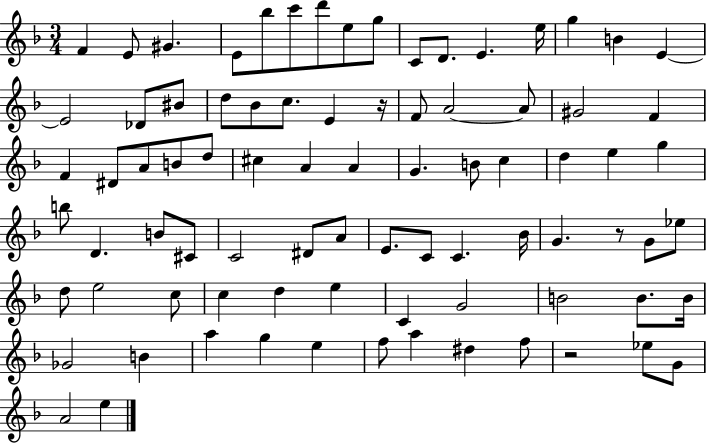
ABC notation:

X:1
T:
M:3/4
L:1/8
K:F
F2 E ^G3 | E b c' d' e g | C D3/2 E3 e/2 | g2 =B2 E2- |
E4 _D ^B | d B c3/2 E2 z/2 | F A4- A | ^G4 F2 |
F2 ^D A =B =d | ^c2 A2 A2 | G3 =B c2 | d2 e2 g2 |
=b D3 =B ^C | C4 ^D A | E3/2 C C3 B/2 | G3 z G _e |
d e4 c | c2 d2 e2 | C2 G4 | =B4 =B3/2 =B/2 |
_G4 =B2 | a2 g2 e2 | f a2 ^d2 f | z4 _e G |
A4 e2 |]